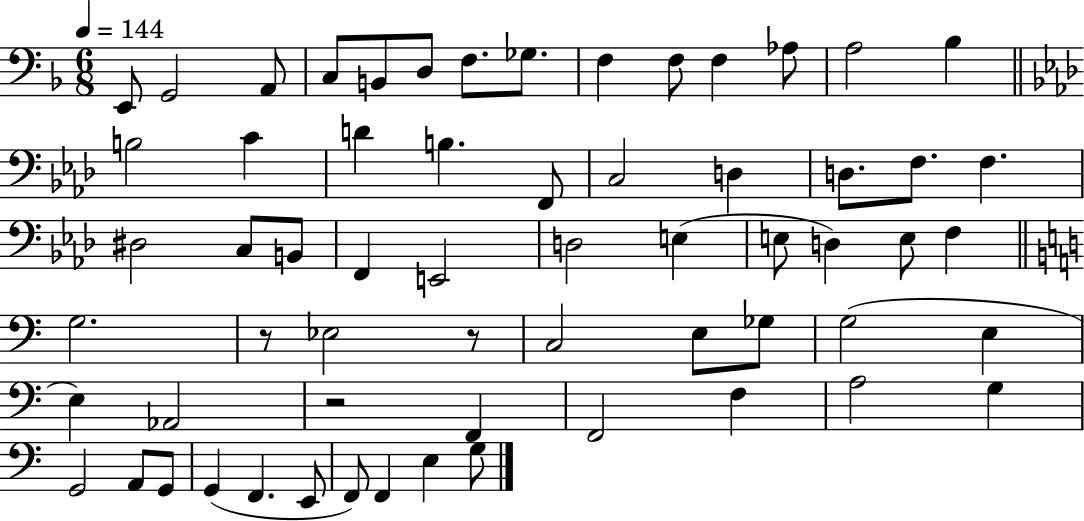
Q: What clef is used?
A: bass